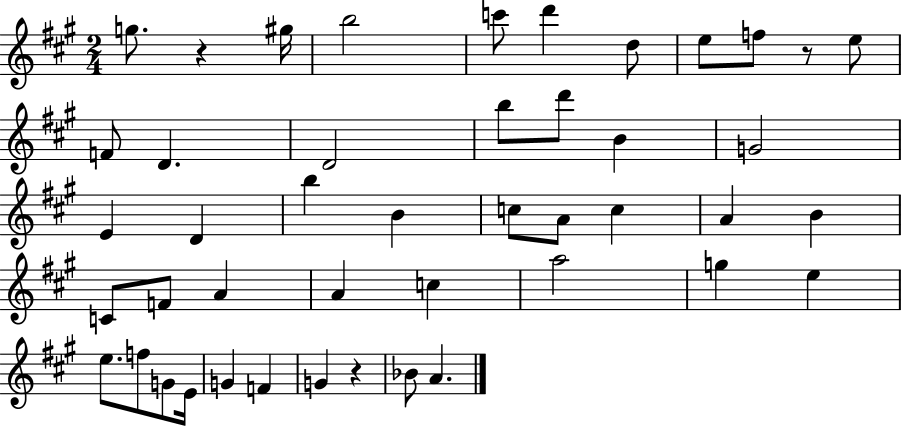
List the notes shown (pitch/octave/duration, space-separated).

G5/e. R/q G#5/s B5/h C6/e D6/q D5/e E5/e F5/e R/e E5/e F4/e D4/q. D4/h B5/e D6/e B4/q G4/h E4/q D4/q B5/q B4/q C5/e A4/e C5/q A4/q B4/q C4/e F4/e A4/q A4/q C5/q A5/h G5/q E5/q E5/e. F5/e G4/e E4/s G4/q F4/q G4/q R/q Bb4/e A4/q.